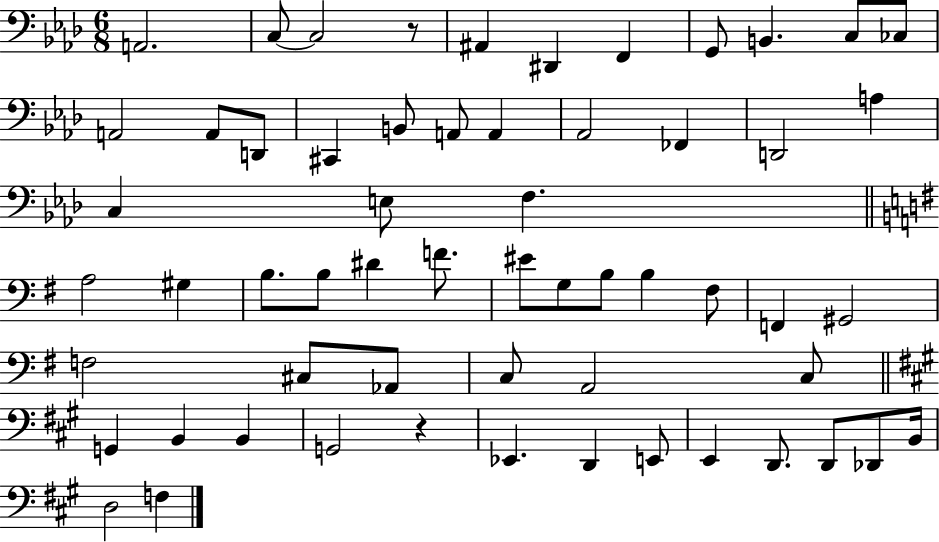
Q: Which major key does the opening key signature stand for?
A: Ab major